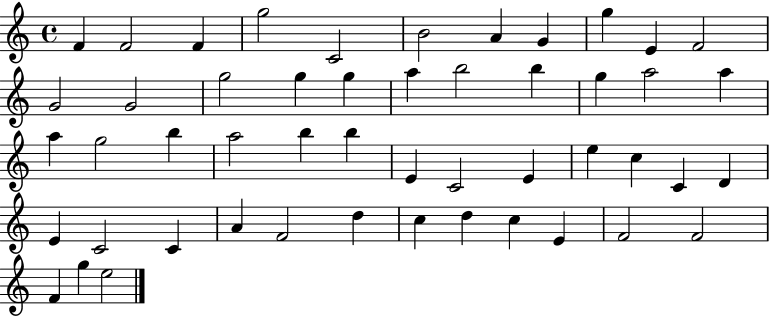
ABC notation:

X:1
T:
M:C
L:1/8
K:C
F2 F4 F2 | g4 C4 | B4 A2 G2 | g2 E2 F4 |
G4 G4 | g4 g2 g2 | a2 b4 b2 | g2 a4 a2 |
a2 g4 b2 | a4 b2 b2 | E2 C4 E2 | e2 c2 C2 D2 |
E2 C4 C2 | A2 F4 d2 | c2 d2 c2 E2 | F4 F4 |
F2 g2 e4 |]